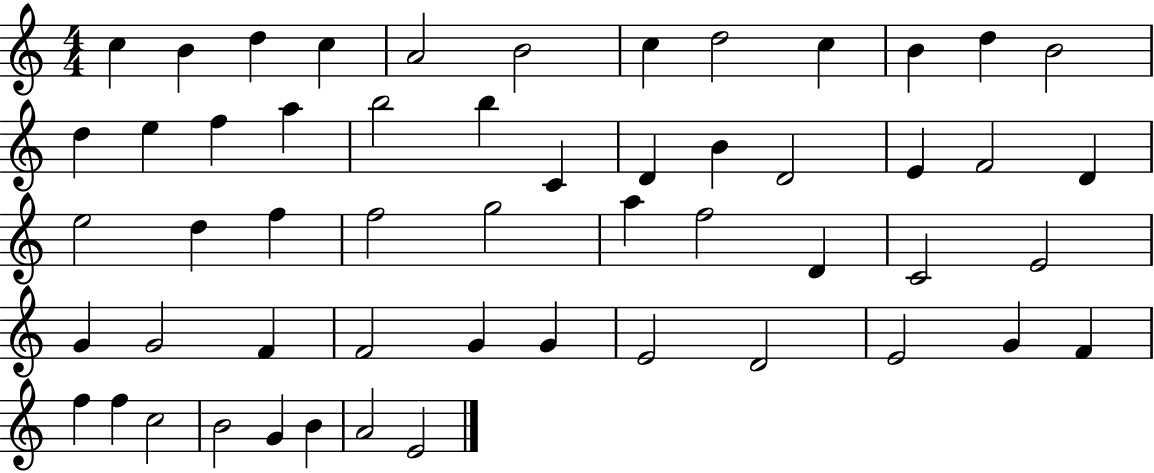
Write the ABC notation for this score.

X:1
T:
M:4/4
L:1/8
K:C
c2 B2 d2 c2 | A4 B4 | c2 d4 c2 | B2 d2 B4 |
d2 e2 f2 a2 | b4 b2 C2 | D2 B2 D4 | E2 F4 D2 |
e4 d2 f2 | f4 g4 | a2 f4 D2 | C4 E4 |
G2 G4 F2 | F4 G2 G2 | E4 D4 | E4 G2 F2 |
f2 f2 c4 | B4 G2 B2 | A4 E4 |]